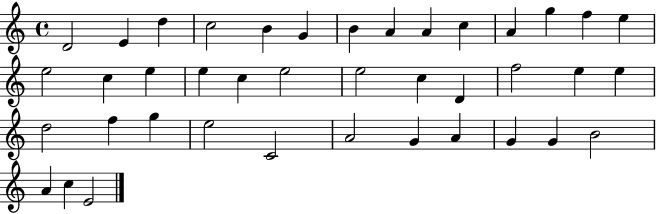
D4/h E4/q D5/q C5/h B4/q G4/q B4/q A4/q A4/q C5/q A4/q G5/q F5/q E5/q E5/h C5/q E5/q E5/q C5/q E5/h E5/h C5/q D4/q F5/h E5/q E5/q D5/h F5/q G5/q E5/h C4/h A4/h G4/q A4/q G4/q G4/q B4/h A4/q C5/q E4/h